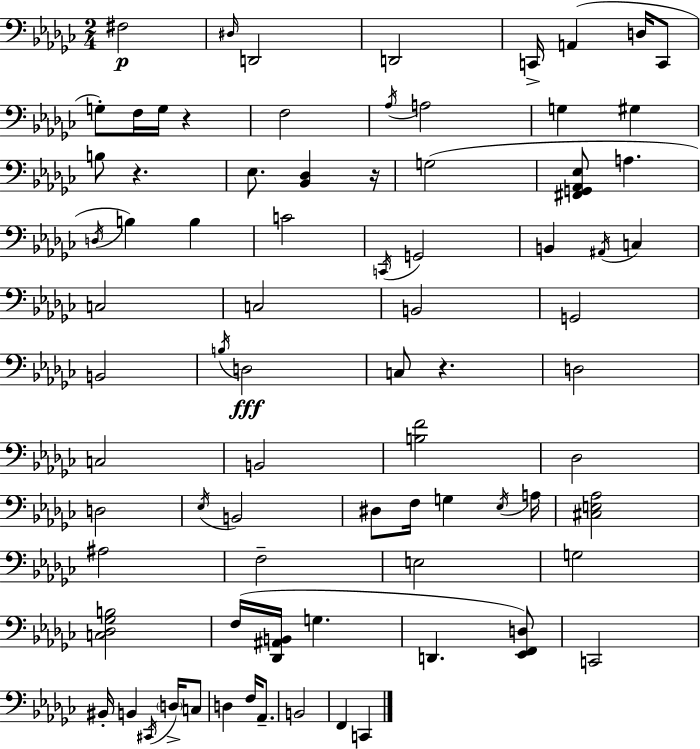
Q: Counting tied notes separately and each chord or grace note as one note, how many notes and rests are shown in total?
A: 79